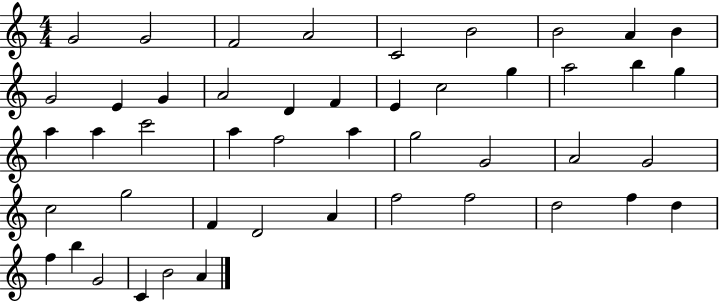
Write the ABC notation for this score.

X:1
T:
M:4/4
L:1/8
K:C
G4 G4 | F4 A4 | C4 B4 | B4 A2 B2 |
G4 E2 G2 | A4 D2 F2 | E2 c4 g2 | a4 b2 g2 |
a2 a2 c'4 | a2 f4 a2 | g4 G4 | A4 G4 |
c4 g4 | F2 D4 A2 | f4 f4 | d4 f2 d2 |
f2 b2 G4 | C2 B4 A2 |]